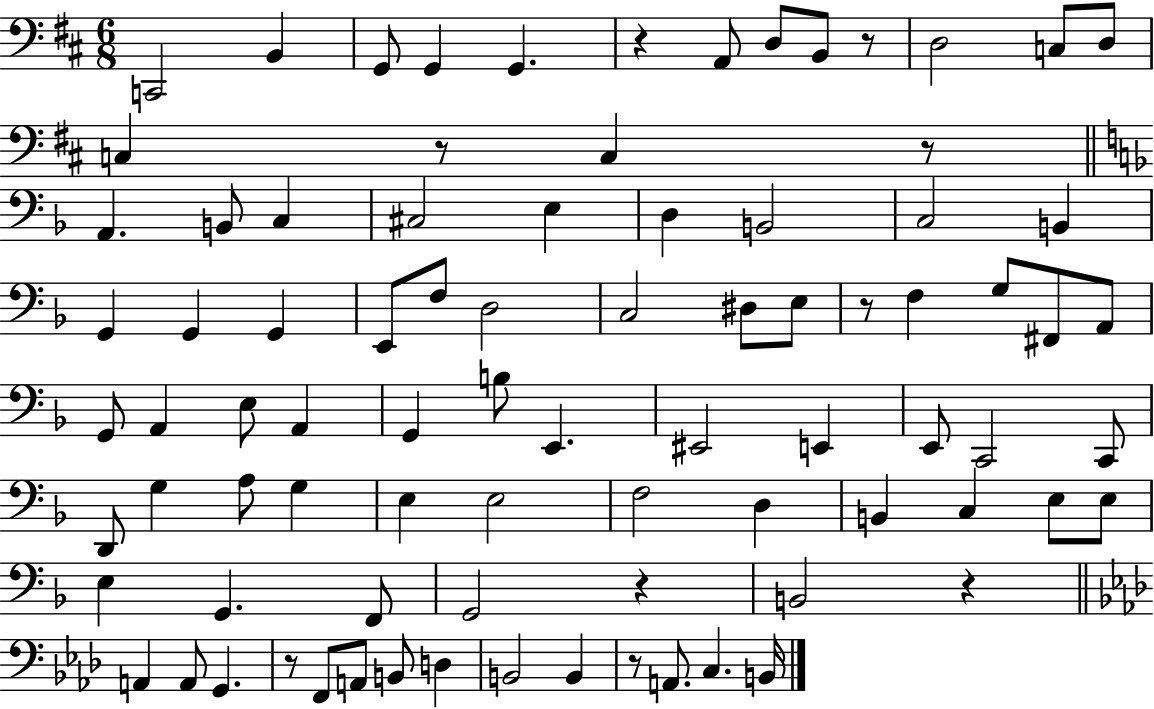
C2/h B2/q G2/e G2/q G2/q. R/q A2/e D3/e B2/e R/e D3/h C3/e D3/e C3/q R/e C3/q R/e A2/q. B2/e C3/q C#3/h E3/q D3/q B2/h C3/h B2/q G2/q G2/q G2/q E2/e F3/e D3/h C3/h D#3/e E3/e R/e F3/q G3/e F#2/e A2/e G2/e A2/q E3/e A2/q G2/q B3/e E2/q. E#2/h E2/q E2/e C2/h C2/e D2/e G3/q A3/e G3/q E3/q E3/h F3/h D3/q B2/q C3/q E3/e E3/e E3/q G2/q. F2/e G2/h R/q B2/h R/q A2/q A2/e G2/q. R/e F2/e A2/e B2/e D3/q B2/h B2/q R/e A2/e. C3/q. B2/s